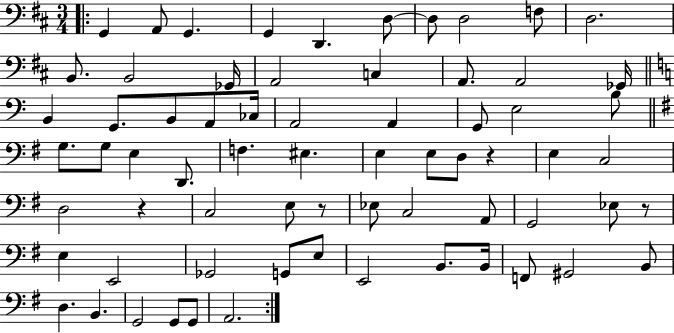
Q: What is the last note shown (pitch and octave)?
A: A2